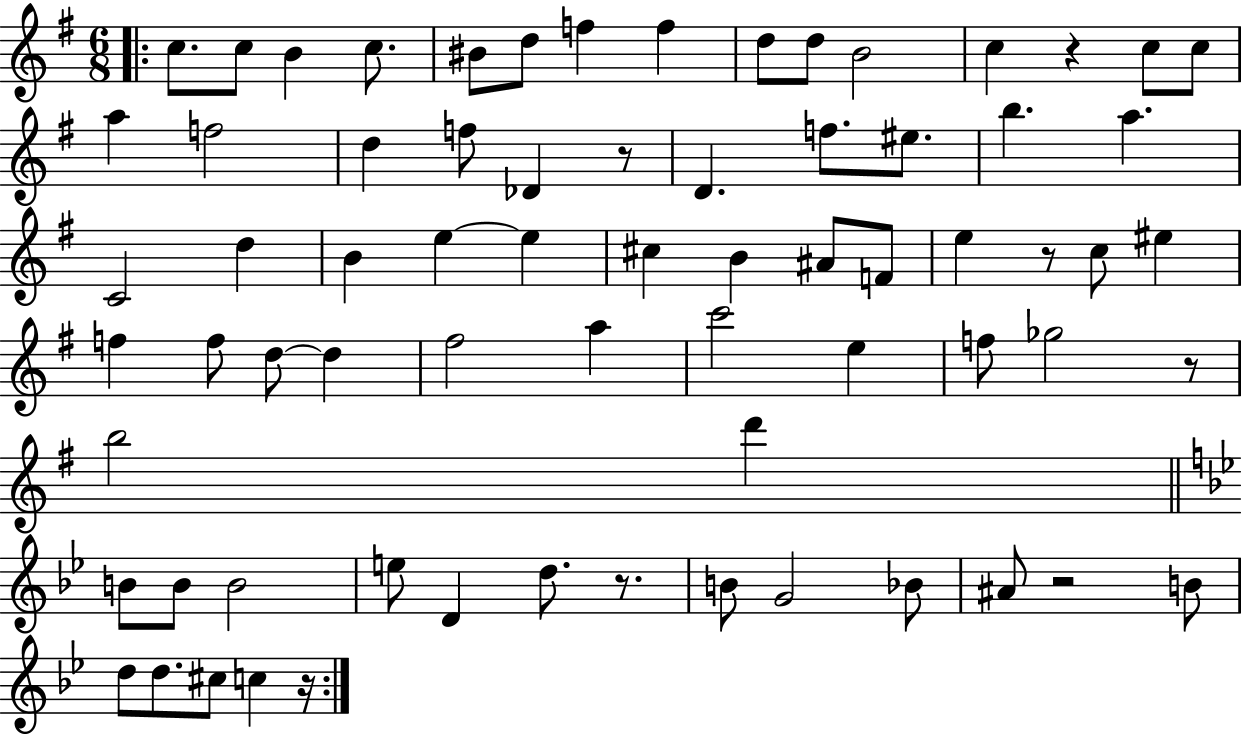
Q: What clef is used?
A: treble